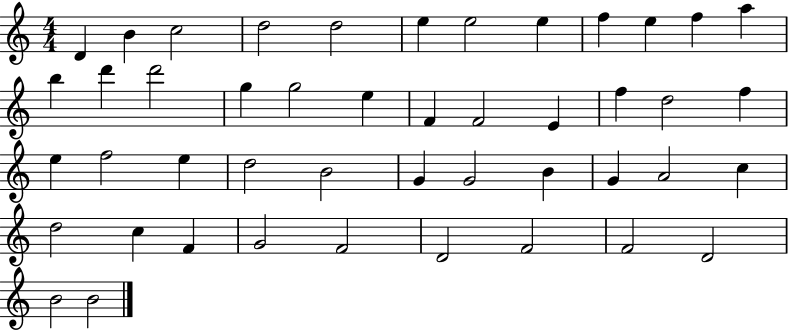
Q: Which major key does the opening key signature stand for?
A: C major